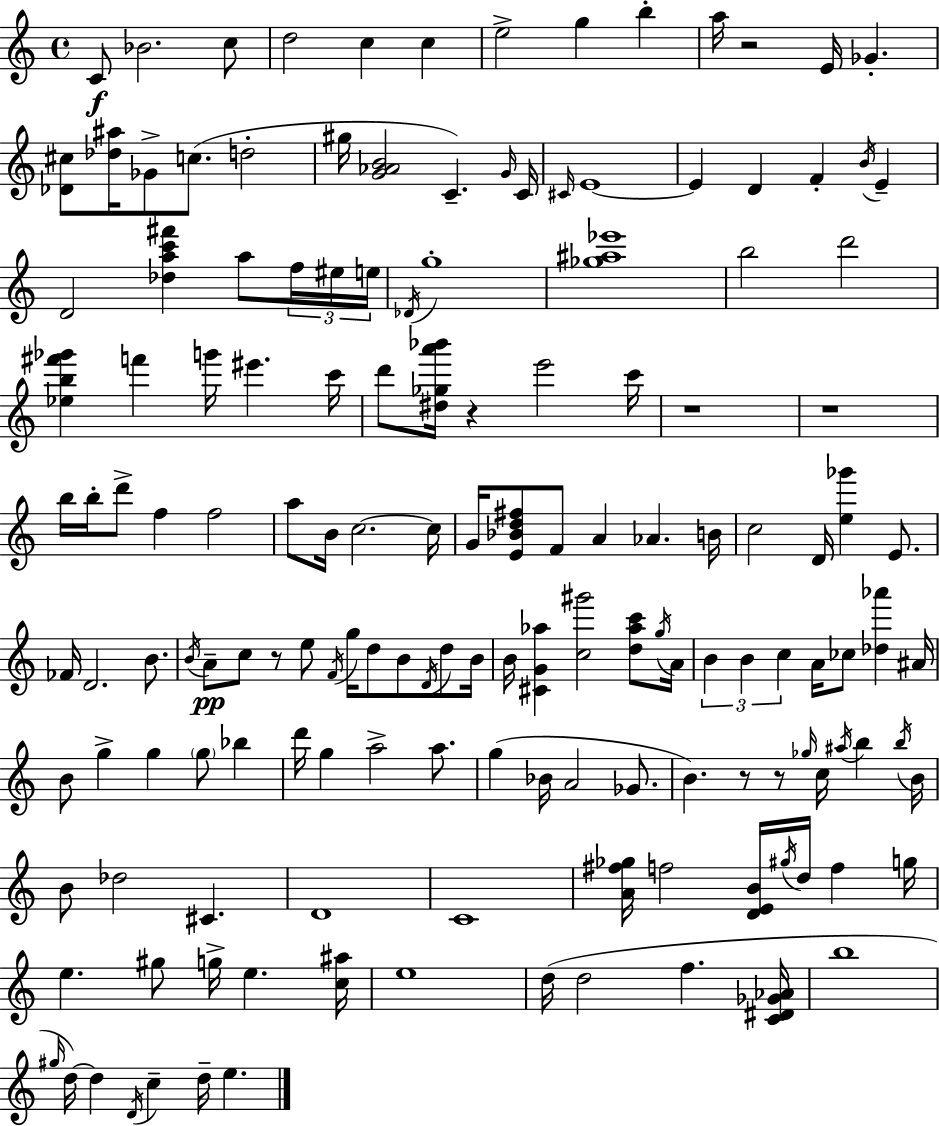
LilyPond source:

{
  \clef treble
  \time 4/4
  \defaultTimeSignature
  \key a \minor
  c'8\f bes'2. c''8 | d''2 c''4 c''4 | e''2-> g''4 b''4-. | a''16 r2 e'16 ges'4.-. | \break <des' cis''>8 <des'' ais''>16 ges'8-> c''8.( d''2-. | gis''16 <g' aes' b'>2 c'4.--) \grace { g'16 } c'16 | \grace { cis'16 } e'1~ | e'4 d'4 f'4-. \acciaccatura { b'16 } e'4-- | \break d'2 <des'' a'' c''' fis'''>4 a''8 \tuplet 3/2 { f''16 eis''16 e''16 } | \acciaccatura { des'16 } g''1-. | <ges'' ais'' ees'''>1 | b''2 d'''2 | \break <ees'' b'' fis''' ges'''>4 f'''4 g'''16 eis'''4. c'''16 | d'''8 <dis'' ges'' a''' bes'''>16 r4 e'''2 c'''16 | r1 | r1 | \break b''16 b''16-. d'''8-> f''4 f''2 | a''8 b'16 c''2.~ c''16 | g'16 <e' bes' d'' fis''>8 f'8 a'4 aes'4. b'16 | c''2 d'16 <e'' ges'''>4 e'8. | \break fes'16 d'2. b'8. | \acciaccatura { b'16 } a'8--\pp c''8 r8 e''8 \acciaccatura { f'16 } g''16 d''8 b'8 \acciaccatura { d'16 } d''8 b'16 | b'16 <cis' g' aes''>4 <c'' gis'''>2 <d'' aes'' c'''>8 \acciaccatura { g''16 } a'16 | \tuplet 3/2 { b'4 b'4 c''4 } a'16 ces''8 <des'' aes'''>4 ais'16 | \break b'8 g''4-> g''4 \parenthesize g''8 bes''4 | d'''16 g''4 a''2-> a''8. | g''4( bes'16 a'2 ges'8. | b'4.) r8 r8 \grace { ges''16 } c''16 \acciaccatura { ais''16 } b''4 \acciaccatura { b''16 } b'16 | \break b'8 des''2 cis'4. | d'1 | c'1 | <a' fis'' ges''>16 f''2 <d' e' b'>16 \acciaccatura { gis''16 } d''16 f''4 g''16 | \break e''4. gis''8 g''16-> e''4. <c'' ais''>16 | e''1 | d''16( d''2 f''4. <c' dis' ges' aes'>16 | b''1 | \break \grace { gis''16 }) d''16~ d''4 \acciaccatura { d'16 } c''4-- d''16-- e''4. | \bar "|."
}